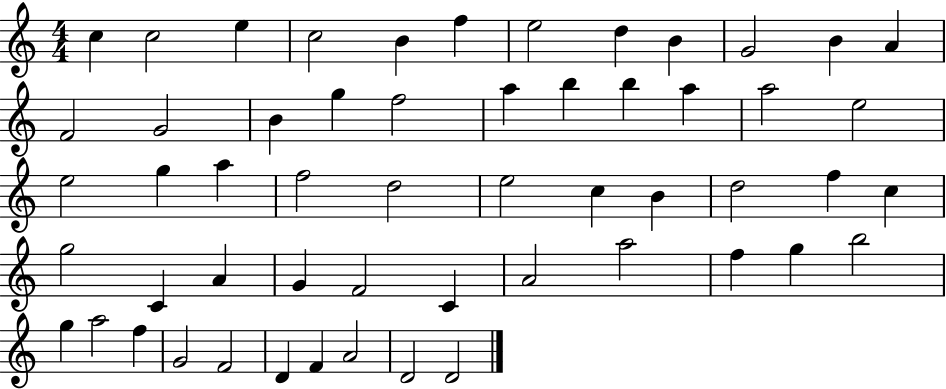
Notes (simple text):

C5/q C5/h E5/q C5/h B4/q F5/q E5/h D5/q B4/q G4/h B4/q A4/q F4/h G4/h B4/q G5/q F5/h A5/q B5/q B5/q A5/q A5/h E5/h E5/h G5/q A5/q F5/h D5/h E5/h C5/q B4/q D5/h F5/q C5/q G5/h C4/q A4/q G4/q F4/h C4/q A4/h A5/h F5/q G5/q B5/h G5/q A5/h F5/q G4/h F4/h D4/q F4/q A4/h D4/h D4/h